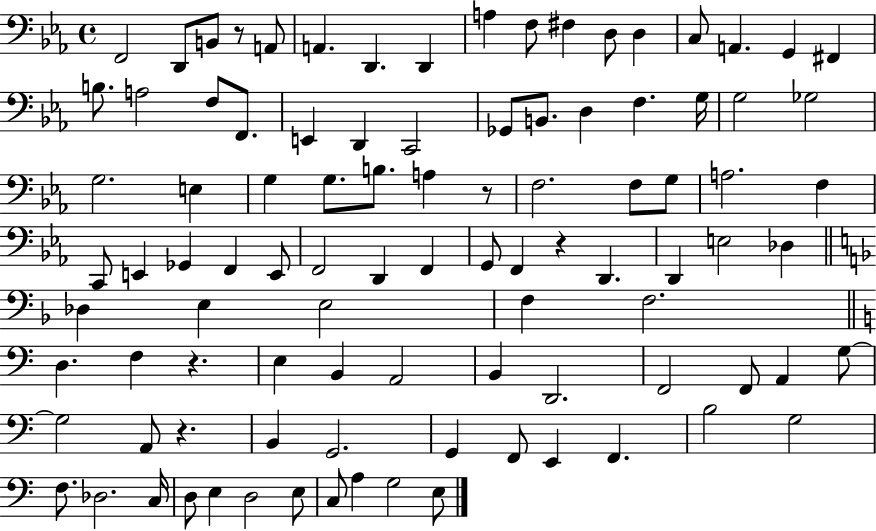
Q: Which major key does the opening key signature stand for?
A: Eb major